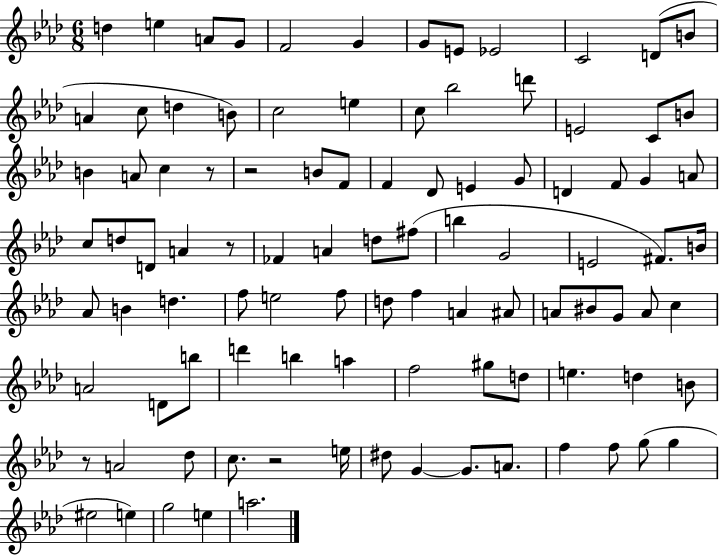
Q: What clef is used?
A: treble